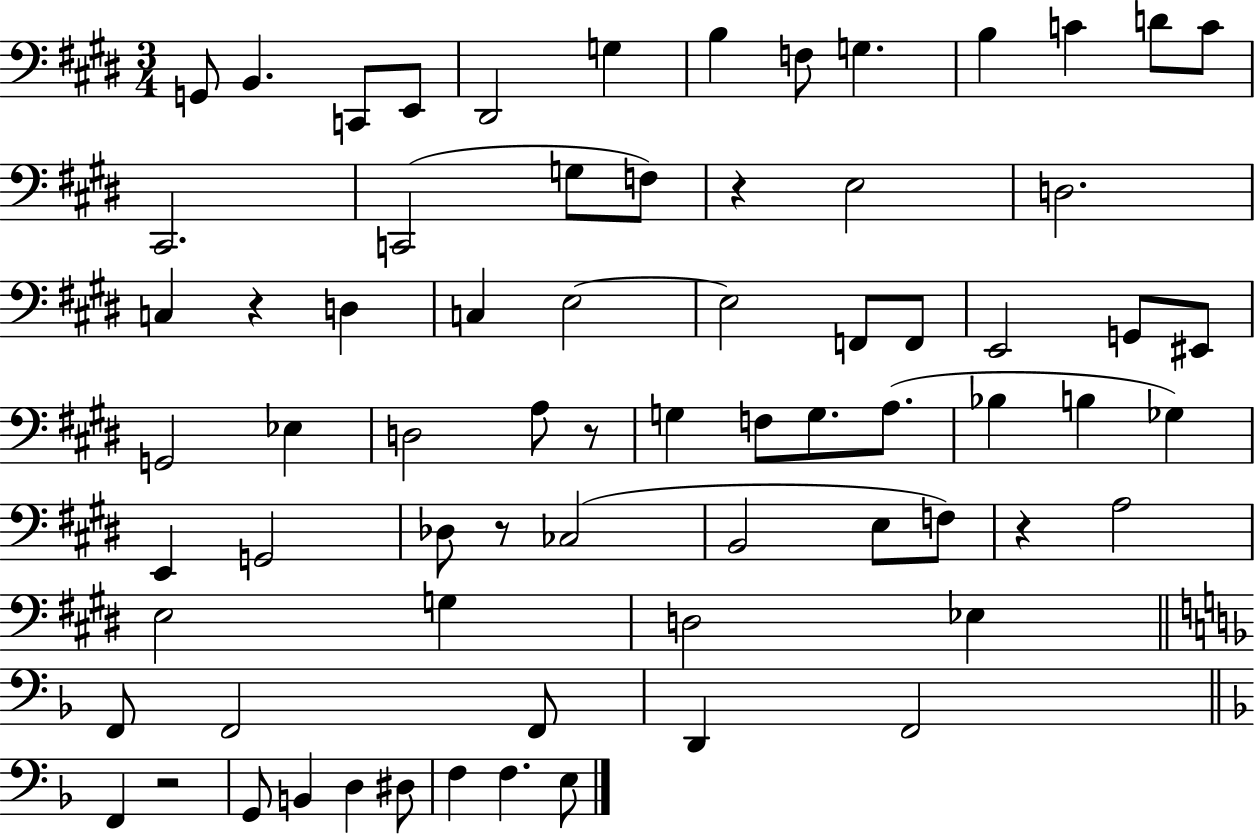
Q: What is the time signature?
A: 3/4